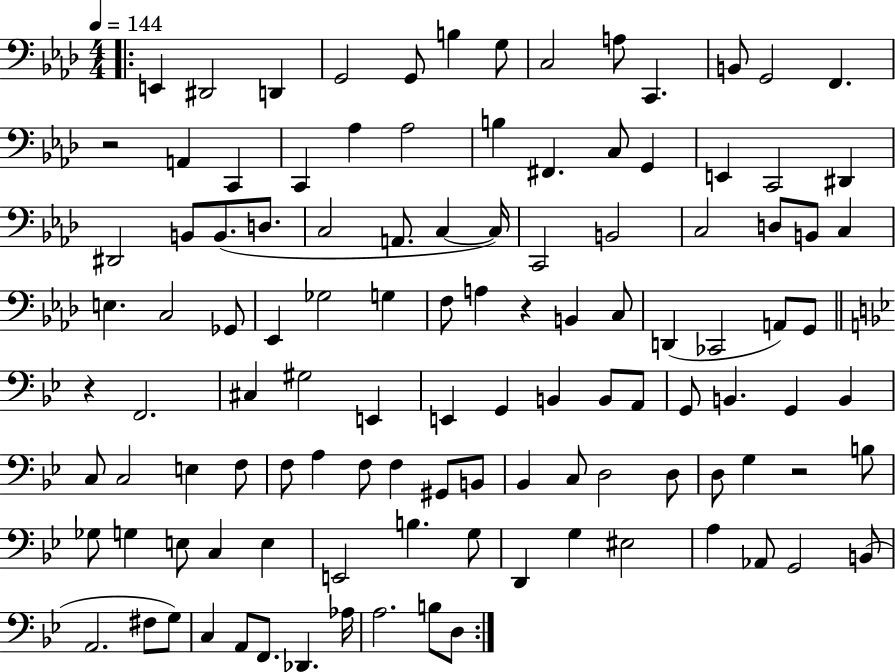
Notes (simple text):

E2/q D#2/h D2/q G2/h G2/e B3/q G3/e C3/h A3/e C2/q. B2/e G2/h F2/q. R/h A2/q C2/q C2/q Ab3/q Ab3/h B3/q F#2/q. C3/e G2/q E2/q C2/h D#2/q D#2/h B2/e B2/e. D3/e. C3/h A2/e. C3/q C3/s C2/h B2/h C3/h D3/e B2/e C3/q E3/q. C3/h Gb2/e Eb2/q Gb3/h G3/q F3/e A3/q R/q B2/q C3/e D2/q Cb2/h A2/e G2/e R/q F2/h. C#3/q G#3/h E2/q E2/q G2/q B2/q B2/e A2/e G2/e B2/q. G2/q B2/q C3/e C3/h E3/q F3/e F3/e A3/q F3/e F3/q G#2/e B2/e Bb2/q C3/e D3/h D3/e D3/e G3/q R/h B3/e Gb3/e G3/q E3/e C3/q E3/q E2/h B3/q. G3/e D2/q G3/q E#3/h A3/q Ab2/e G2/h B2/e A2/h. F#3/e G3/e C3/q A2/e F2/e. Db2/q. Ab3/s A3/h. B3/e D3/e